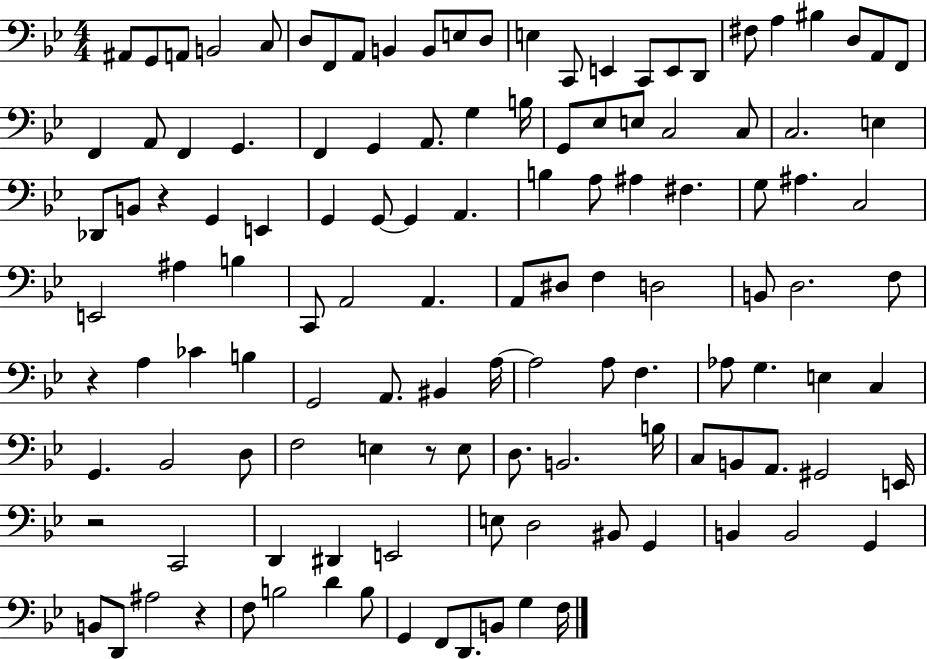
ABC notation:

X:1
T:
M:4/4
L:1/8
K:Bb clef=bass
^A,, G,, =A,, =B,,4 C, | D, F,, A,, =B,,2 =B,, =E, D, | =E,2 C,, =E,,2 C,, =E,, D,, | ^F, A,2 ^B,2 D, A,, =F,, |
F,,2 A,, F,,2 G,,3 | F,,2 G,,2 A,,3/2 G,2 =B,/2 | G,, E, =E, C,4 C, | C,6 =E,2 |
_D,, =B,, z2 G,,2 =E,,2 | G,,2 G,,- G,,2 A,,3 | =B,2 A, ^A,2 ^F,3 | G, ^A,3 C,4 |
=E,,4 ^A,2 =B,2 | C,, A,,4 A,,3 | A,, ^D, F,2 =D,4 | =B,, D,6 F, |
z2 A,2 _C2 =B,2 | G,,4 A,,3/2 ^B,,2 A,/2- | A,4 A, F,3 | _A, G,3 =E,2 C,2 |
G,,3 B,,4 D, | F,4 =E,2 z =E, | D,3/2 =B,,6 =B,/2 | C, =B,, A,,3/2 ^G,,4 =E,,/2 |
z4 C,,4 | D,,2 ^D,,2 =E,,4 | =E, D,4 ^B,, G,,2 | =B,,2 =B,,4 G,,2 |
=B,, D,, ^A,4 z2 | F, =B,4 D2 =B, | G,,2 F,, D,,3/2 =B,, G,2 F,/2 |]